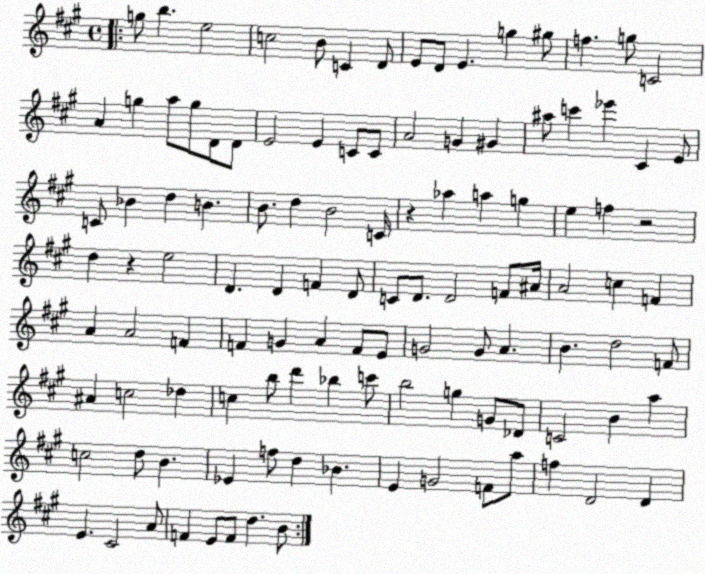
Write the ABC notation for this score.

X:1
T:
M:C
L:1/8
K:A
|: =g b3 e4 | =c4 B =C2 D | E D E3 =g2 ^g | =f3 =g =C4 |
A2 =g2 a =g D D | E4 E2 =C =C | A4 =G2 ^G2 | ^a =c'2 _e'2 ^C2 =E |
=C _B2 d2 =B3 | B3/2 d2 B4 =C/2 | z2 _a2 =a2 =g2 | e2 =f2 z4 |
d2 z2 e4 | D3 D2 =F2 D | =C D3/2 D4 =F ^A/2 | A4 =c2 =F2 |
A2 A4 =F2 | =F2 =G2 A2 =F E | =G4 =G A3 | B3 d4 =F |
^A2 =c4 _d2 | =c2 b d'2 _b2 =c' | b4 =g2 =G _D | =C4 B2 a2 |
=c4 d B3 | _E2 =f d2 _B3 | E2 =G4 =F a | =f2 D4 D2 |
E3 C4 A | =F2 E =F d3 B :|